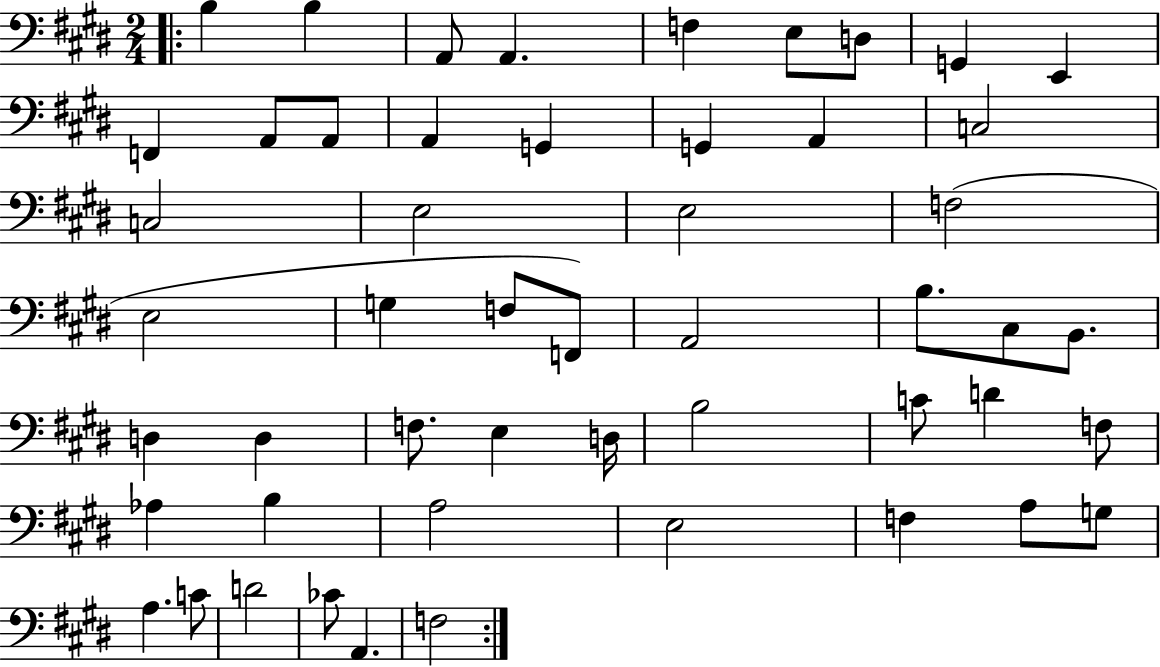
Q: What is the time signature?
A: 2/4